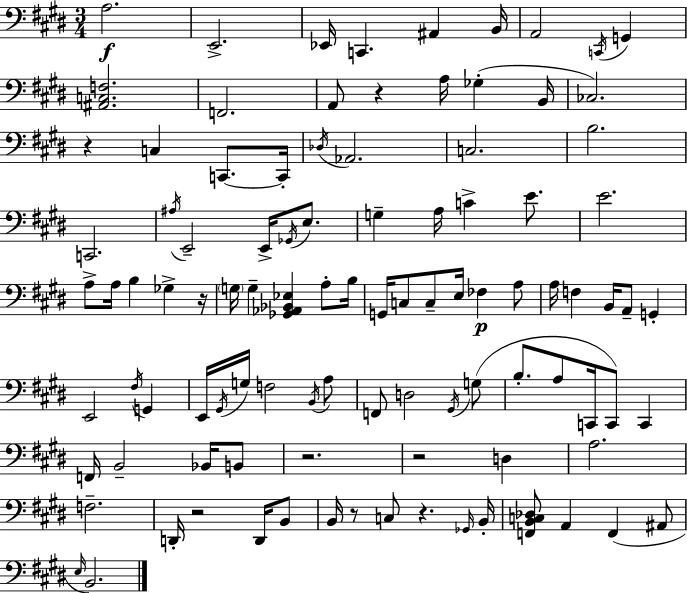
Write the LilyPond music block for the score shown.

{
  \clef bass
  \numericTimeSignature
  \time 3/4
  \key e \major
  a2.\f | e,2.-> | ees,16 c,4. ais,4 b,16 | a,2 \acciaccatura { c,16 } g,4 | \break <ais, c f>2. | f,2. | a,8 r4 a16 ges4-.( b,16 | ces2.) | \break r4 c4 c,8.~ c,16-. | \acciaccatura { des16 } aes,2. | c2. | b2. | \break c,2. | \acciaccatura { ais16 } e,2-- e,16-> \acciaccatura { ges,16 } e8. | g4-- a16 c'4-> e'8. | e'2. | \break a8-> a16 b4 ges4-> r16 | \parenthesize g16 g4-- <ges, aes, bes, ees>4 a8-. b16 | g,16 c8 c8-- e16 fes4\p a8 | a16 f4 b,16 a,8-- g,4-. | \break e,2 \acciaccatura { fis16 } g,4 | e,16 \acciaccatura { gis,16 } g16 f2 \acciaccatura { b,16 } a8 | f,8 d2 \acciaccatura { gis,16 } g8( | b8.-. a8 c,16 c,8) c,4 | \break f,16 b,2-- bes,16 b,8 | r2. | r2 d4 | a2. | \break f2.-- | d,16-. r2 d,16 b,8 | b,16 r8 c8 r4. \grace { ges,16 } b,16-. | <f, b, c des>8 a,4 f,4( ais,8 | \break \grace { e16 } b,2.) | \bar "|."
}